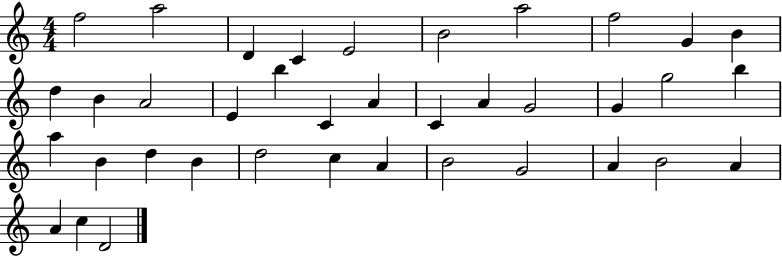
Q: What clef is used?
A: treble